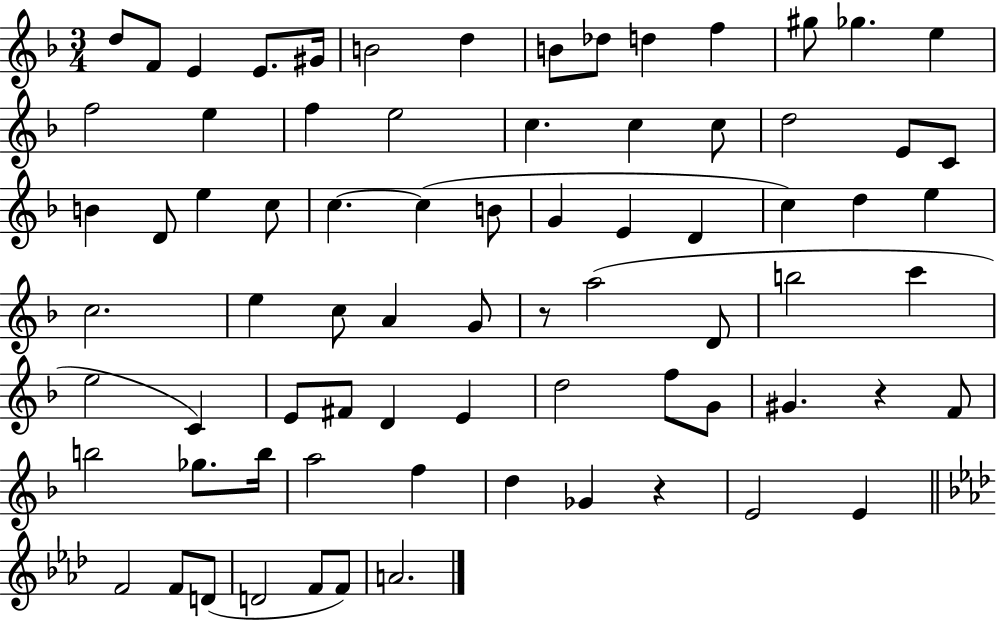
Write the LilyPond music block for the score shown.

{
  \clef treble
  \numericTimeSignature
  \time 3/4
  \key f \major
  d''8 f'8 e'4 e'8. gis'16 | b'2 d''4 | b'8 des''8 d''4 f''4 | gis''8 ges''4. e''4 | \break f''2 e''4 | f''4 e''2 | c''4. c''4 c''8 | d''2 e'8 c'8 | \break b'4 d'8 e''4 c''8 | c''4.~ c''4( b'8 | g'4 e'4 d'4 | c''4) d''4 e''4 | \break c''2. | e''4 c''8 a'4 g'8 | r8 a''2( d'8 | b''2 c'''4 | \break e''2 c'4) | e'8 fis'8 d'4 e'4 | d''2 f''8 g'8 | gis'4. r4 f'8 | \break b''2 ges''8. b''16 | a''2 f''4 | d''4 ges'4 r4 | e'2 e'4 | \break \bar "||" \break \key aes \major f'2 f'8 d'8( | d'2 f'8 f'8) | a'2. | \bar "|."
}